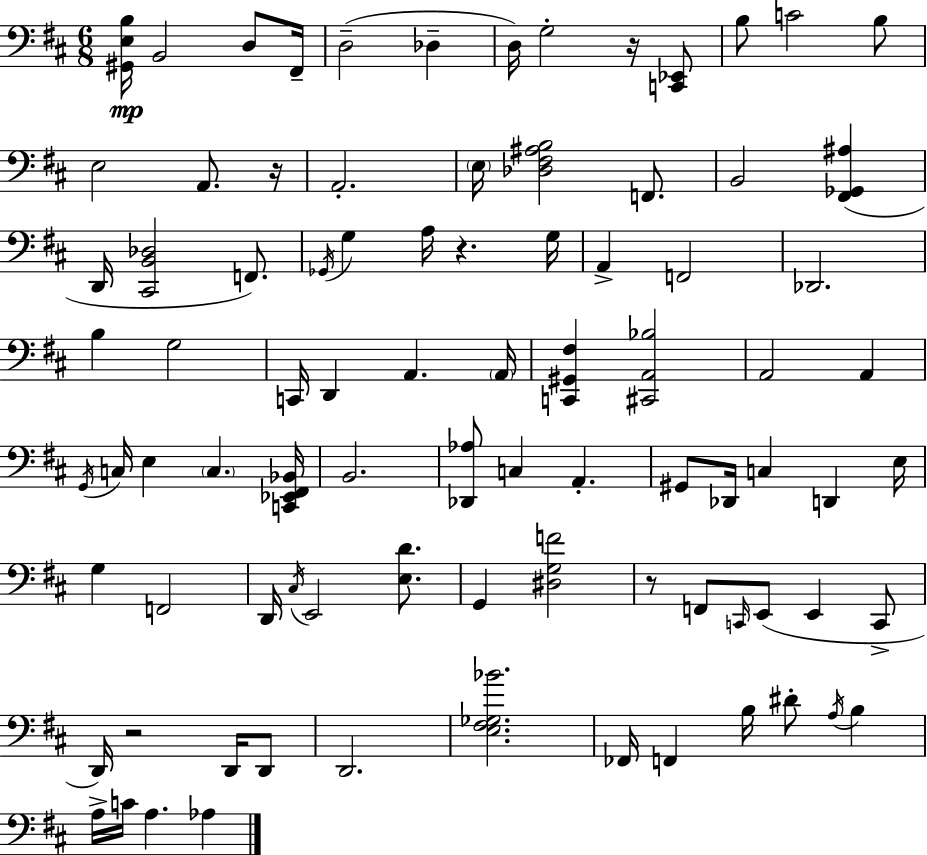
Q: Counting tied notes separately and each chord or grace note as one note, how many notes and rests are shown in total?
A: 87